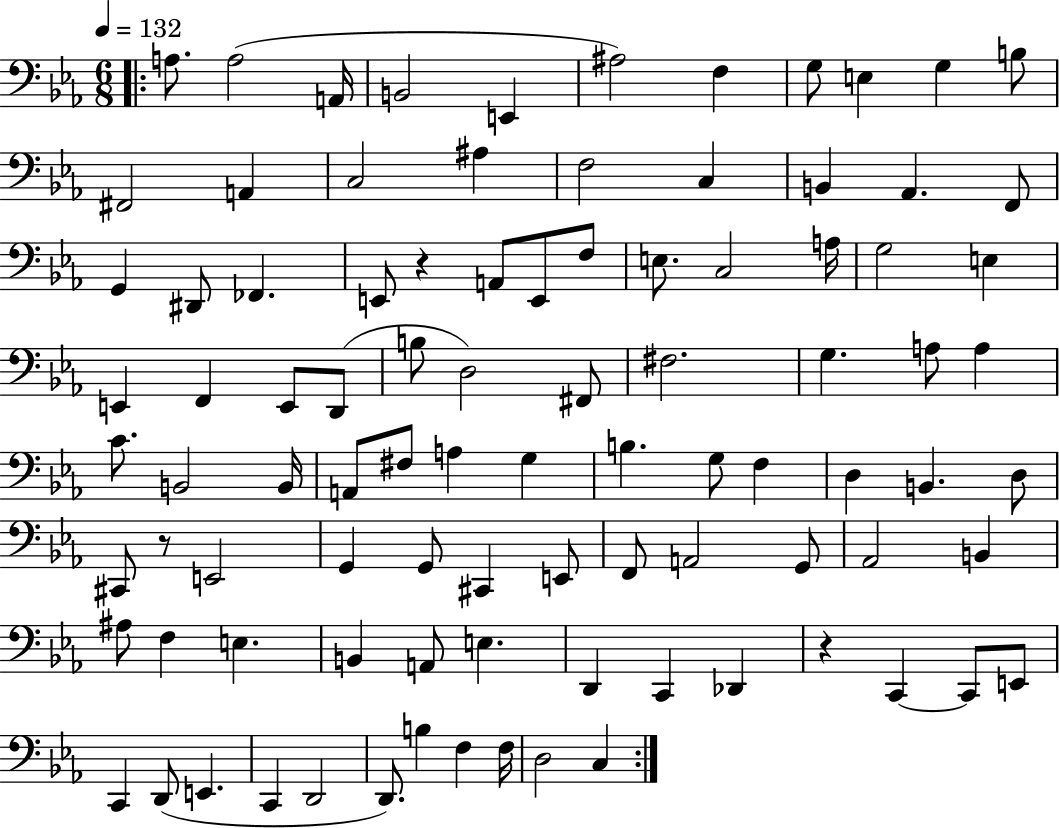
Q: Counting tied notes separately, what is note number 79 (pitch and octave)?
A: E2